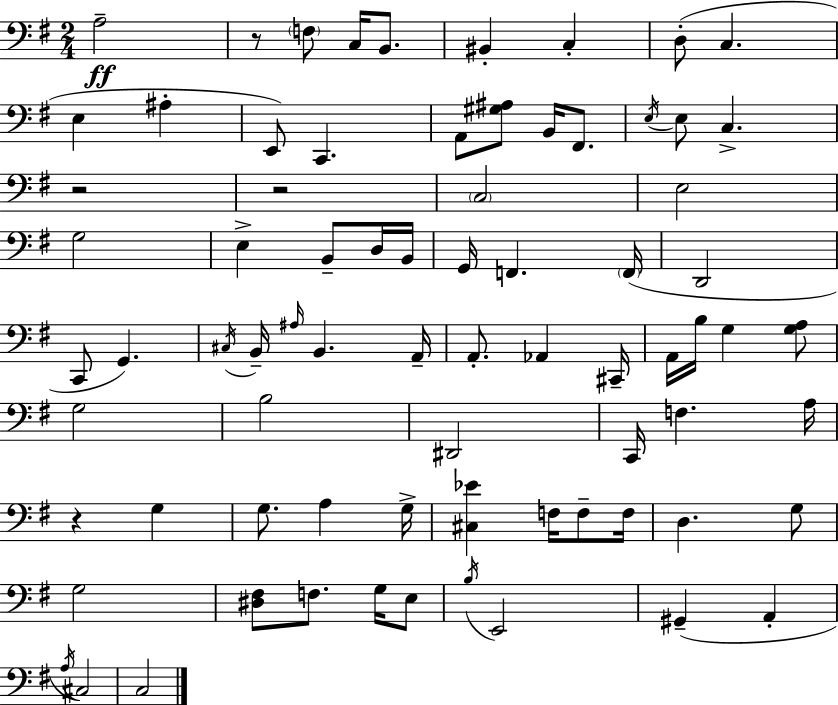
A3/h R/e F3/e C3/s B2/e. B#2/q C3/q D3/e C3/q. E3/q A#3/q E2/e C2/q. A2/e [G#3,A#3]/e B2/s F#2/e. {E3/s} E3/e C3/q. R/h R/h C3/h E3/h G3/h E3/q B2/e D3/s B2/s G2/s F2/q. F2/s D2/h C2/e G2/q. {C#3/s} B2/s {A#3/s} B2/q. A2/s A2/e. Ab2/q C#2/s A2/s B3/s G3/q [G3,A3]/e G3/h B3/h D#2/h C2/s F3/q. A3/s R/q G3/q G3/e. A3/q G3/s [C#3,Eb4]/q F3/s F3/e F3/s D3/q. G3/e G3/h [D#3,F#3]/e F3/e. G3/s E3/e {B3/s} E2/h G#2/q A2/q {A3/s} C#3/h C3/h